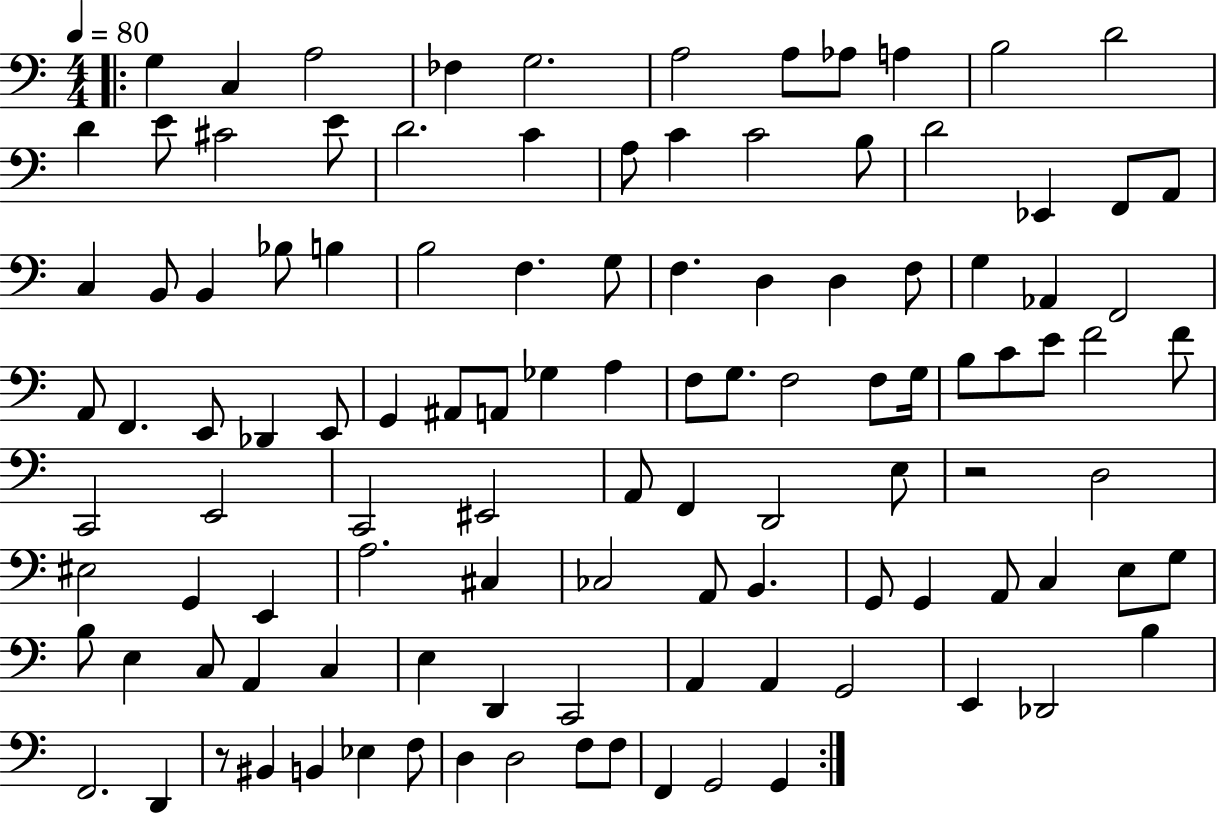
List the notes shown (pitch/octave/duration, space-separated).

G3/q C3/q A3/h Fb3/q G3/h. A3/h A3/e Ab3/e A3/q B3/h D4/h D4/q E4/e C#4/h E4/e D4/h. C4/q A3/e C4/q C4/h B3/e D4/h Eb2/q F2/e A2/e C3/q B2/e B2/q Bb3/e B3/q B3/h F3/q. G3/e F3/q. D3/q D3/q F3/e G3/q Ab2/q F2/h A2/e F2/q. E2/e Db2/q E2/e G2/q A#2/e A2/e Gb3/q A3/q F3/e G3/e. F3/h F3/e G3/s B3/e C4/e E4/e F4/h F4/e C2/h E2/h C2/h E#2/h A2/e F2/q D2/h E3/e R/h D3/h E#3/h G2/q E2/q A3/h. C#3/q Cb3/h A2/e B2/q. G2/e G2/q A2/e C3/q E3/e G3/e B3/e E3/q C3/e A2/q C3/q E3/q D2/q C2/h A2/q A2/q G2/h E2/q Db2/h B3/q F2/h. D2/q R/e B#2/q B2/q Eb3/q F3/e D3/q D3/h F3/e F3/e F2/q G2/h G2/q